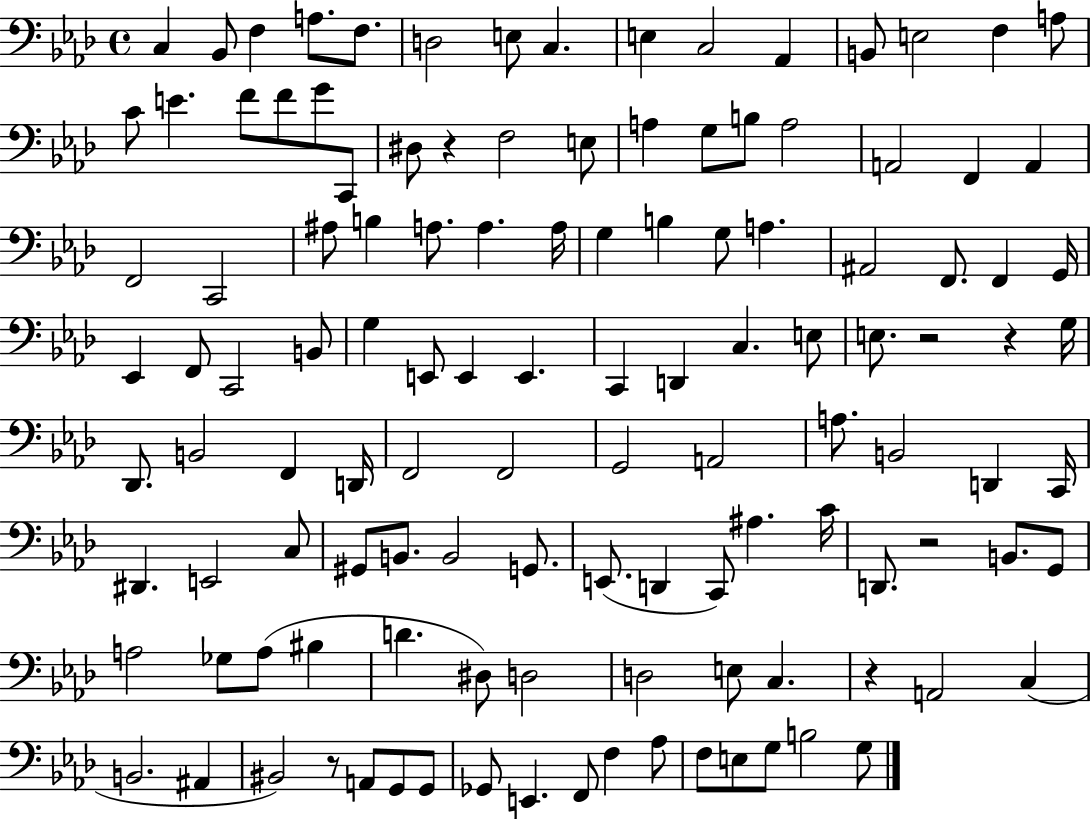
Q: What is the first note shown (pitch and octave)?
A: C3